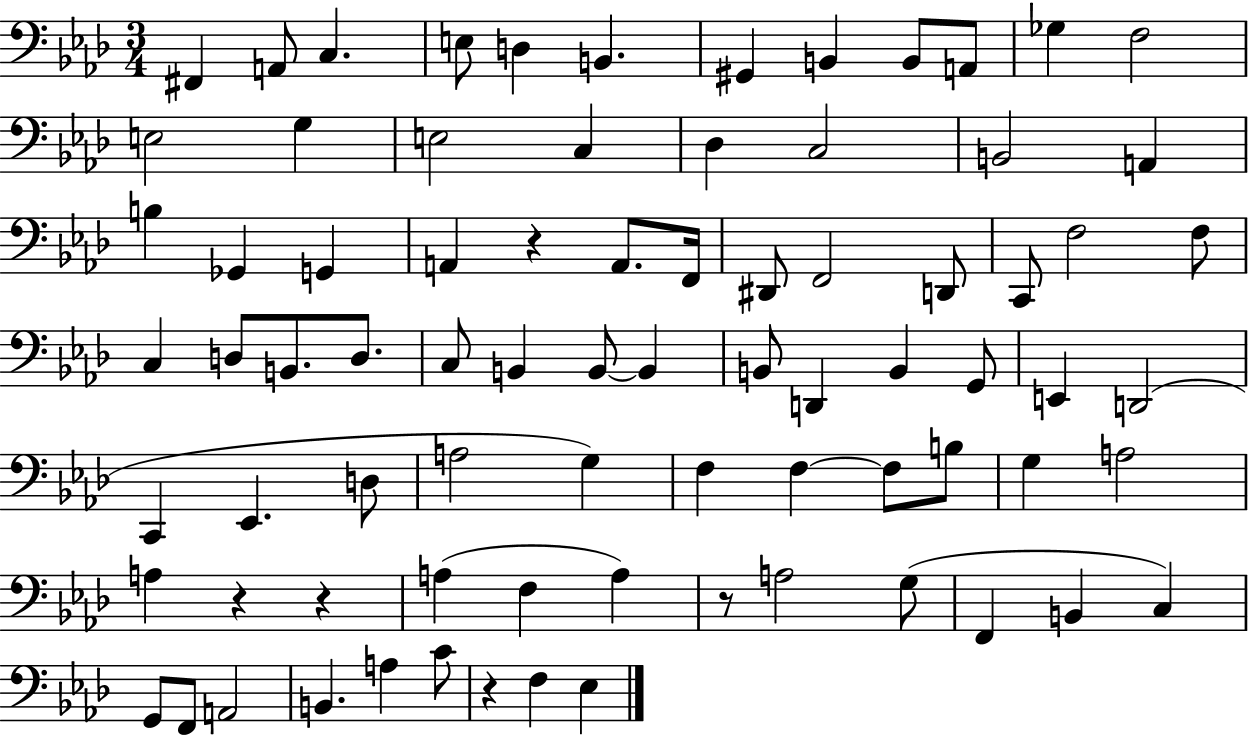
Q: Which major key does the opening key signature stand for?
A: Ab major